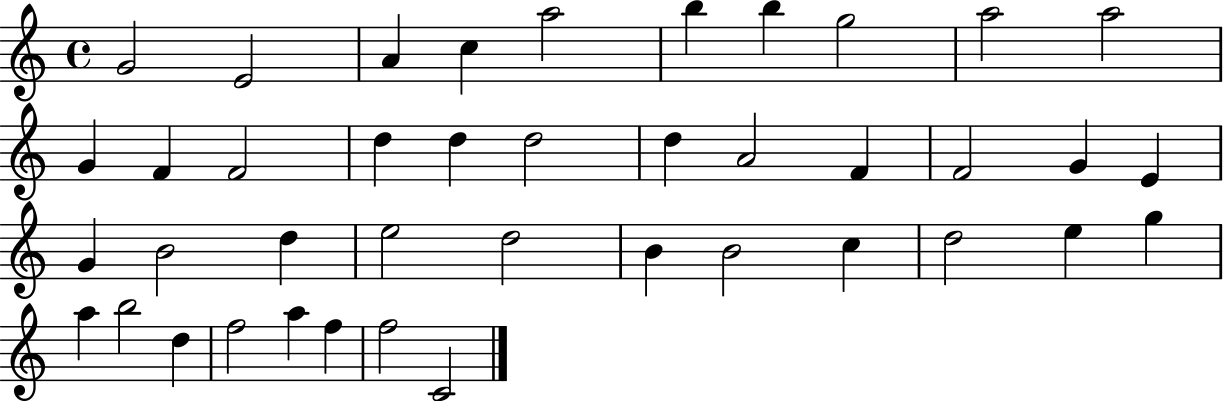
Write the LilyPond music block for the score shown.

{
  \clef treble
  \time 4/4
  \defaultTimeSignature
  \key c \major
  g'2 e'2 | a'4 c''4 a''2 | b''4 b''4 g''2 | a''2 a''2 | \break g'4 f'4 f'2 | d''4 d''4 d''2 | d''4 a'2 f'4 | f'2 g'4 e'4 | \break g'4 b'2 d''4 | e''2 d''2 | b'4 b'2 c''4 | d''2 e''4 g''4 | \break a''4 b''2 d''4 | f''2 a''4 f''4 | f''2 c'2 | \bar "|."
}